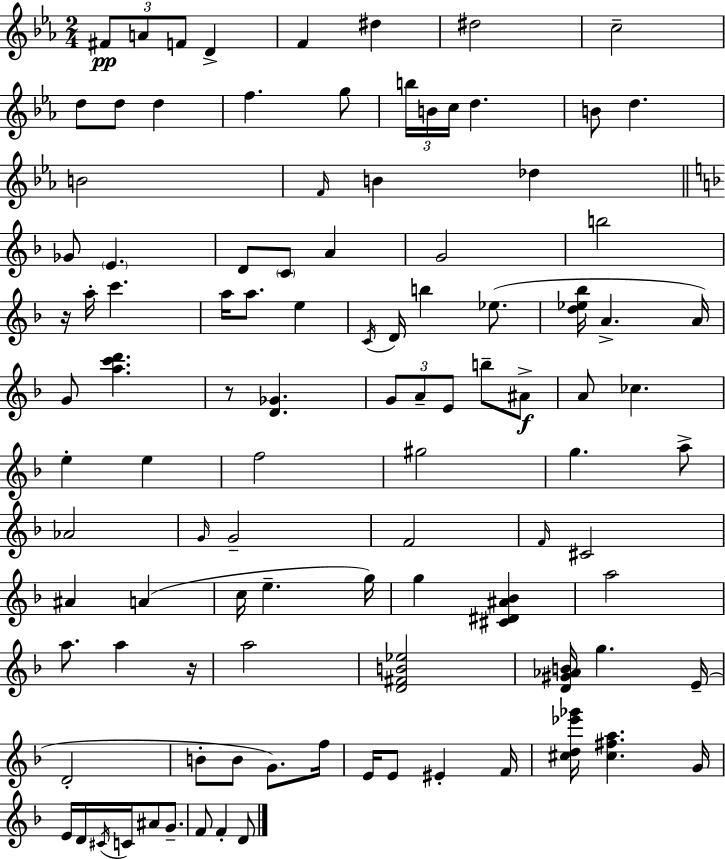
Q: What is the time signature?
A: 2/4